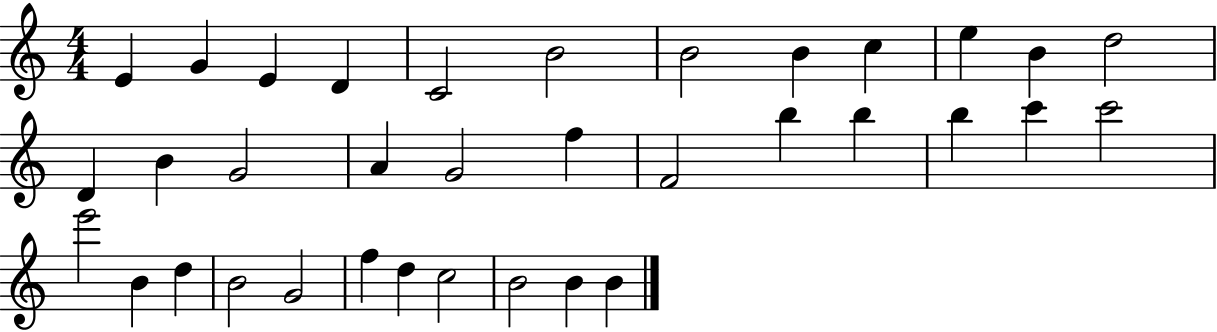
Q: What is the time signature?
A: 4/4